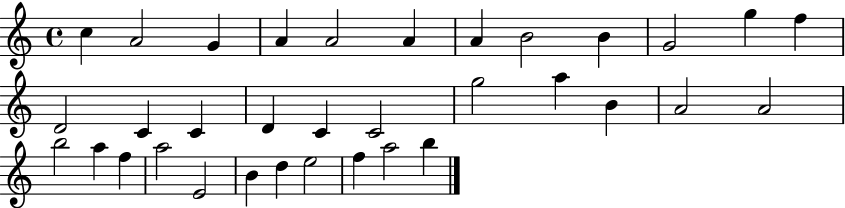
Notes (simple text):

C5/q A4/h G4/q A4/q A4/h A4/q A4/q B4/h B4/q G4/h G5/q F5/q D4/h C4/q C4/q D4/q C4/q C4/h G5/h A5/q B4/q A4/h A4/h B5/h A5/q F5/q A5/h E4/h B4/q D5/q E5/h F5/q A5/h B5/q